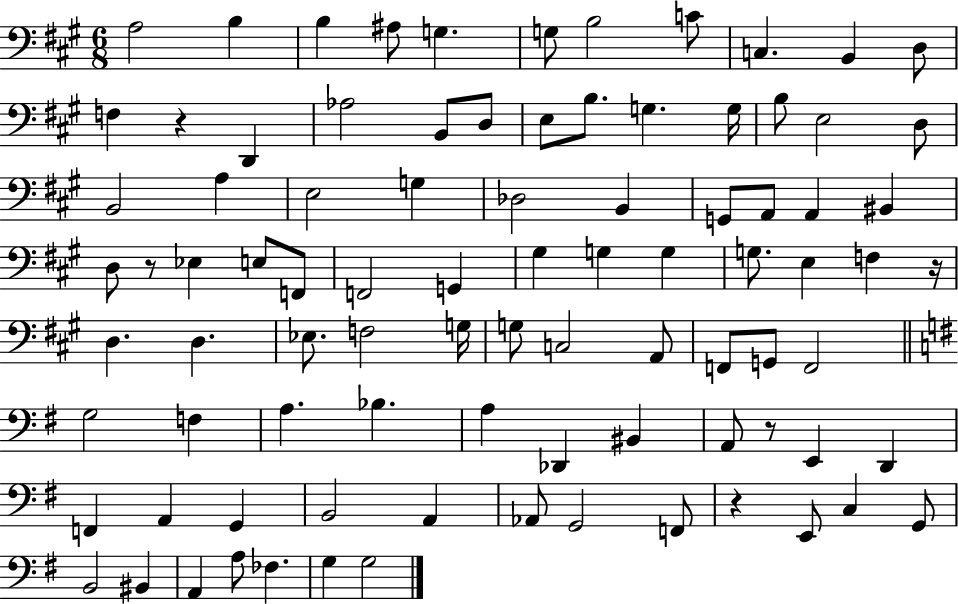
A3/h B3/q B3/q A#3/e G3/q. G3/e B3/h C4/e C3/q. B2/q D3/e F3/q R/q D2/q Ab3/h B2/e D3/e E3/e B3/e. G3/q. G3/s B3/e E3/h D3/e B2/h A3/q E3/h G3/q Db3/h B2/q G2/e A2/e A2/q B#2/q D3/e R/e Eb3/q E3/e F2/e F2/h G2/q G#3/q G3/q G3/q G3/e. E3/q F3/q R/s D3/q. D3/q. Eb3/e. F3/h G3/s G3/e C3/h A2/e F2/e G2/e F2/h G3/h F3/q A3/q. Bb3/q. A3/q Db2/q B#2/q A2/e R/e E2/q D2/q F2/q A2/q G2/q B2/h A2/q Ab2/e G2/h F2/e R/q E2/e C3/q G2/e B2/h B#2/q A2/q A3/e Fb3/q. G3/q G3/h